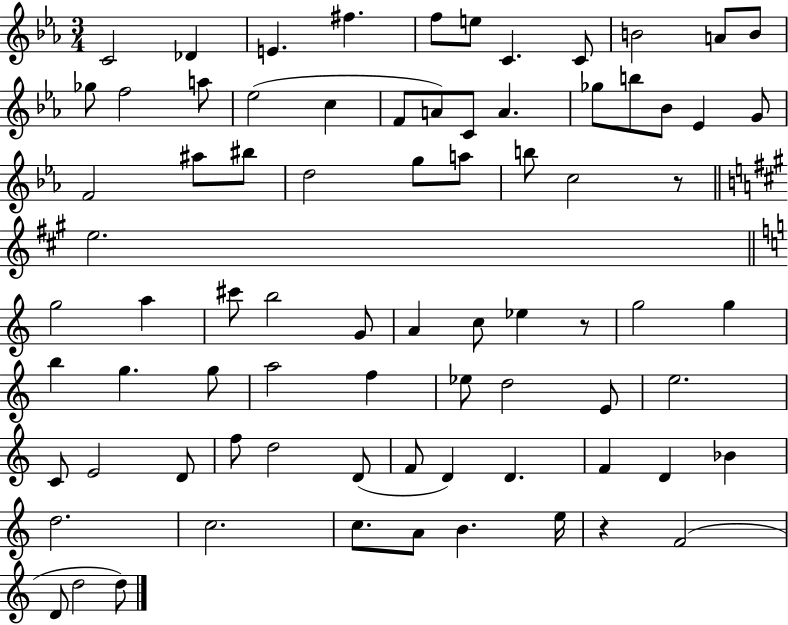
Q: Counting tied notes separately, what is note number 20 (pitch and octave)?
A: A4